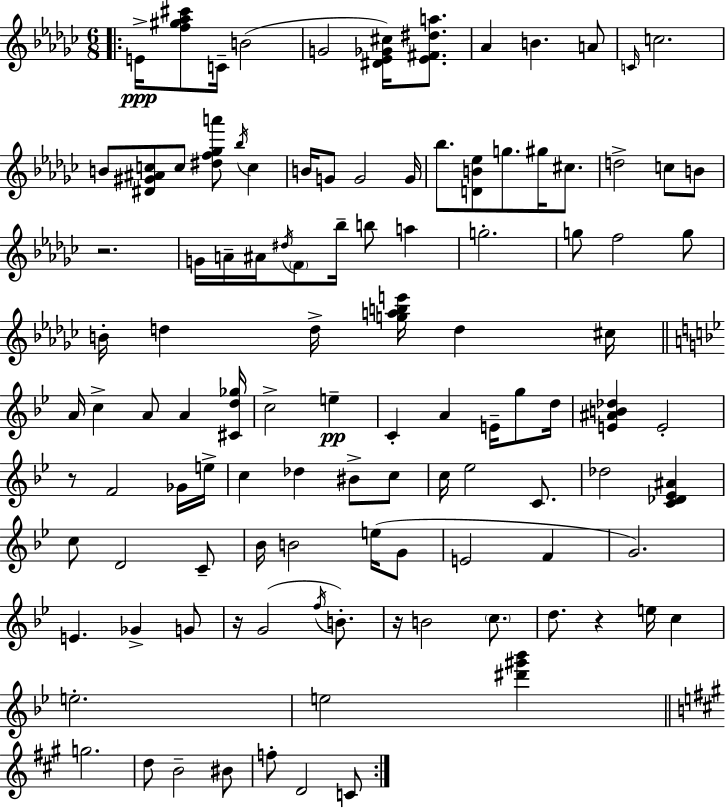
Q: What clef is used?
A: treble